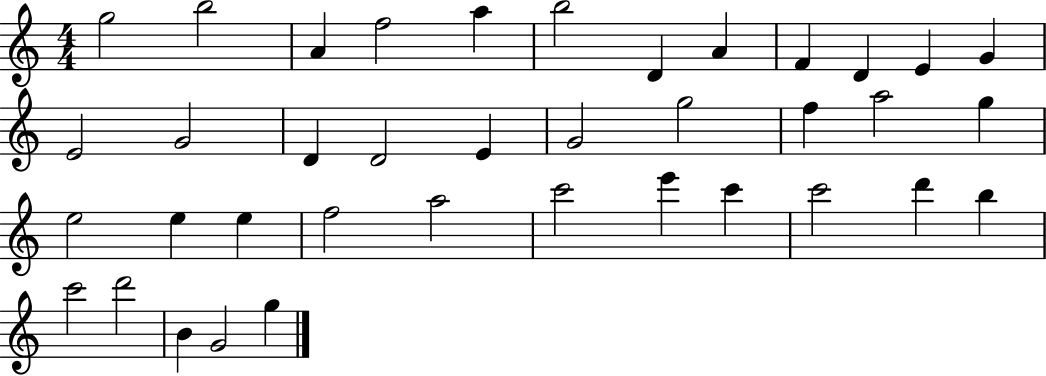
G5/h B5/h A4/q F5/h A5/q B5/h D4/q A4/q F4/q D4/q E4/q G4/q E4/h G4/h D4/q D4/h E4/q G4/h G5/h F5/q A5/h G5/q E5/h E5/q E5/q F5/h A5/h C6/h E6/q C6/q C6/h D6/q B5/q C6/h D6/h B4/q G4/h G5/q